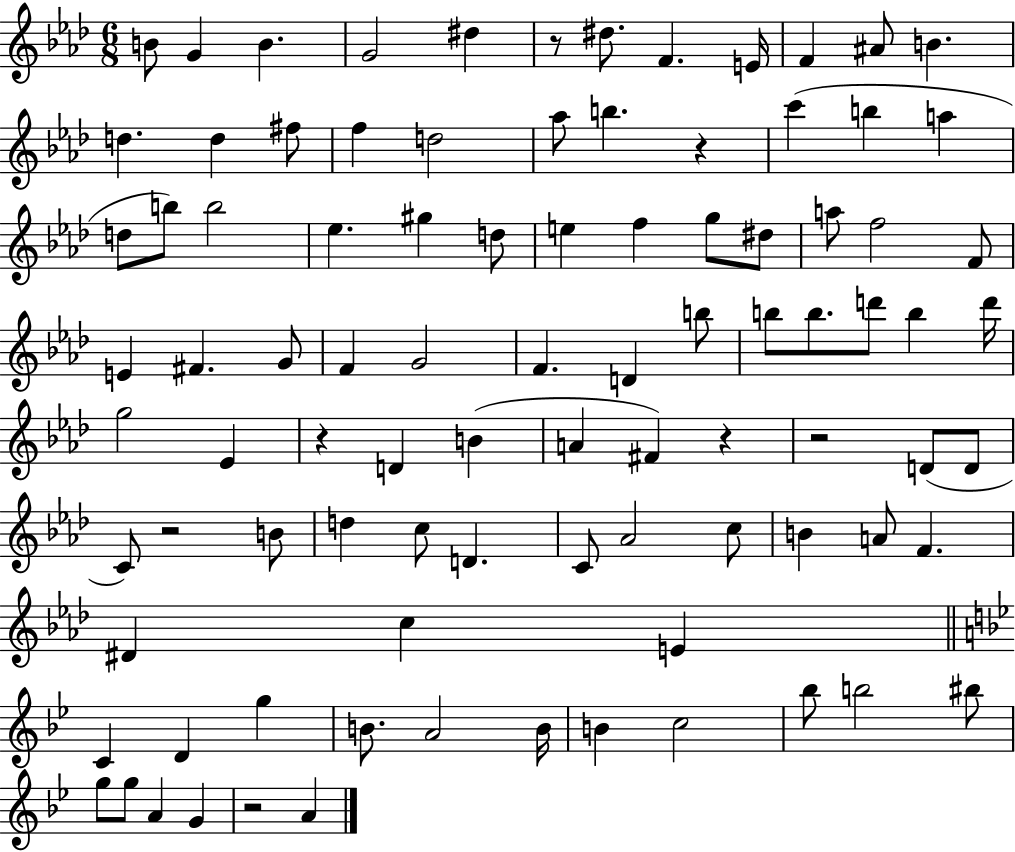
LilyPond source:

{
  \clef treble
  \numericTimeSignature
  \time 6/8
  \key aes \major
  b'8 g'4 b'4. | g'2 dis''4 | r8 dis''8. f'4. e'16 | f'4 ais'8 b'4. | \break d''4. d''4 fis''8 | f''4 d''2 | aes''8 b''4. r4 | c'''4( b''4 a''4 | \break d''8 b''8) b''2 | ees''4. gis''4 d''8 | e''4 f''4 g''8 dis''8 | a''8 f''2 f'8 | \break e'4 fis'4. g'8 | f'4 g'2 | f'4. d'4 b''8 | b''8 b''8. d'''8 b''4 d'''16 | \break g''2 ees'4 | r4 d'4 b'4( | a'4 fis'4) r4 | r2 d'8( d'8 | \break c'8) r2 b'8 | d''4 c''8 d'4. | c'8 aes'2 c''8 | b'4 a'8 f'4. | \break dis'4 c''4 e'4 | \bar "||" \break \key bes \major c'4 d'4 g''4 | b'8. a'2 b'16 | b'4 c''2 | bes''8 b''2 bis''8 | \break g''8 g''8 a'4 g'4 | r2 a'4 | \bar "|."
}